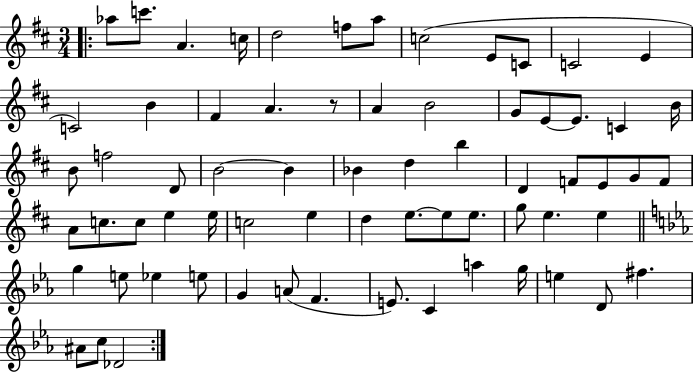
Ab5/e C6/e. A4/q. C5/s D5/h F5/e A5/e C5/h E4/e C4/e C4/h E4/q C4/h B4/q F#4/q A4/q. R/e A4/q B4/h G4/e E4/e E4/e. C4/q B4/s B4/e F5/h D4/e B4/h B4/q Bb4/q D5/q B5/q D4/q F4/e E4/e G4/e F4/e A4/e C5/e. C5/e E5/q E5/s C5/h E5/q D5/q E5/e. E5/e E5/e. G5/e E5/q. E5/q G5/q E5/e Eb5/q E5/e G4/q A4/e F4/q. E4/e. C4/q A5/q G5/s E5/q D4/e F#5/q. A#4/e C5/e Db4/h